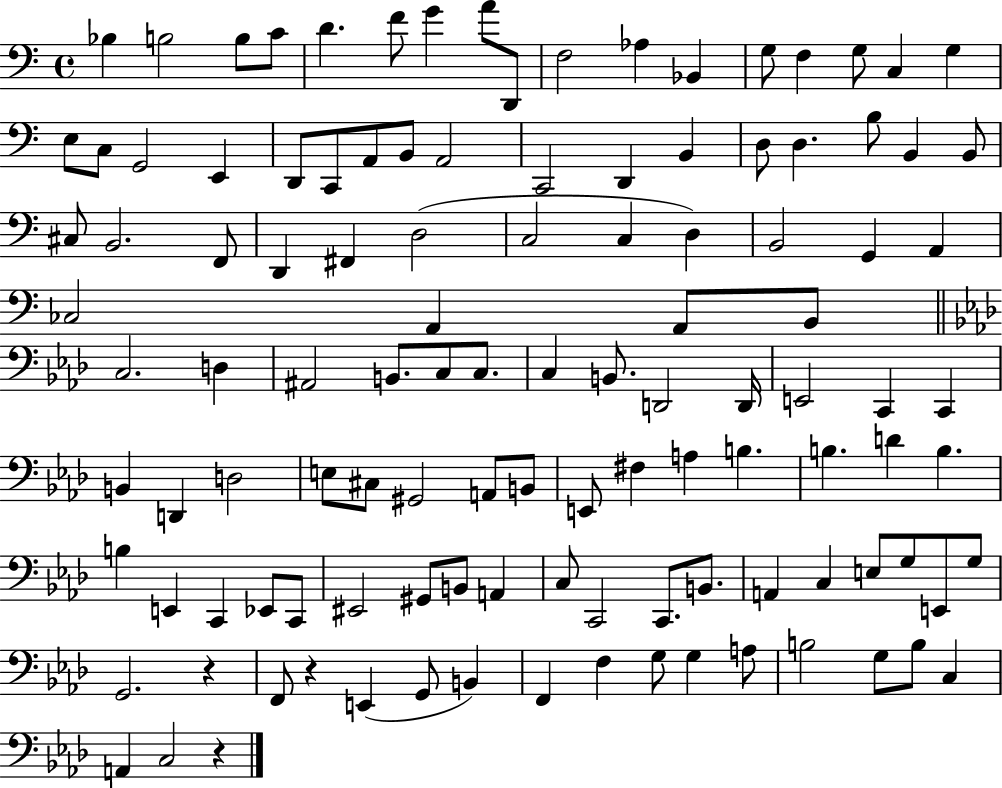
{
  \clef bass
  \time 4/4
  \defaultTimeSignature
  \key c \major
  bes4 b2 b8 c'8 | d'4. f'8 g'4 a'8 d,8 | f2 aes4 bes,4 | g8 f4 g8 c4 g4 | \break e8 c8 g,2 e,4 | d,8 c,8 a,8 b,8 a,2 | c,2 d,4 b,4 | d8 d4. b8 b,4 b,8 | \break cis8 b,2. f,8 | d,4 fis,4 d2( | c2 c4 d4) | b,2 g,4 a,4 | \break ces2 a,4 a,8 b,8 | \bar "||" \break \key aes \major c2. d4 | ais,2 b,8. c8 c8. | c4 b,8. d,2 d,16 | e,2 c,4 c,4 | \break b,4 d,4 d2 | e8 cis8 gis,2 a,8 b,8 | e,8 fis4 a4 b4. | b4. d'4 b4. | \break b4 e,4 c,4 ees,8 c,8 | eis,2 gis,8 b,8 a,4 | c8 c,2 c,8. b,8. | a,4 c4 e8 g8 e,8 g8 | \break g,2. r4 | f,8 r4 e,4( g,8 b,4) | f,4 f4 g8 g4 a8 | b2 g8 b8 c4 | \break a,4 c2 r4 | \bar "|."
}